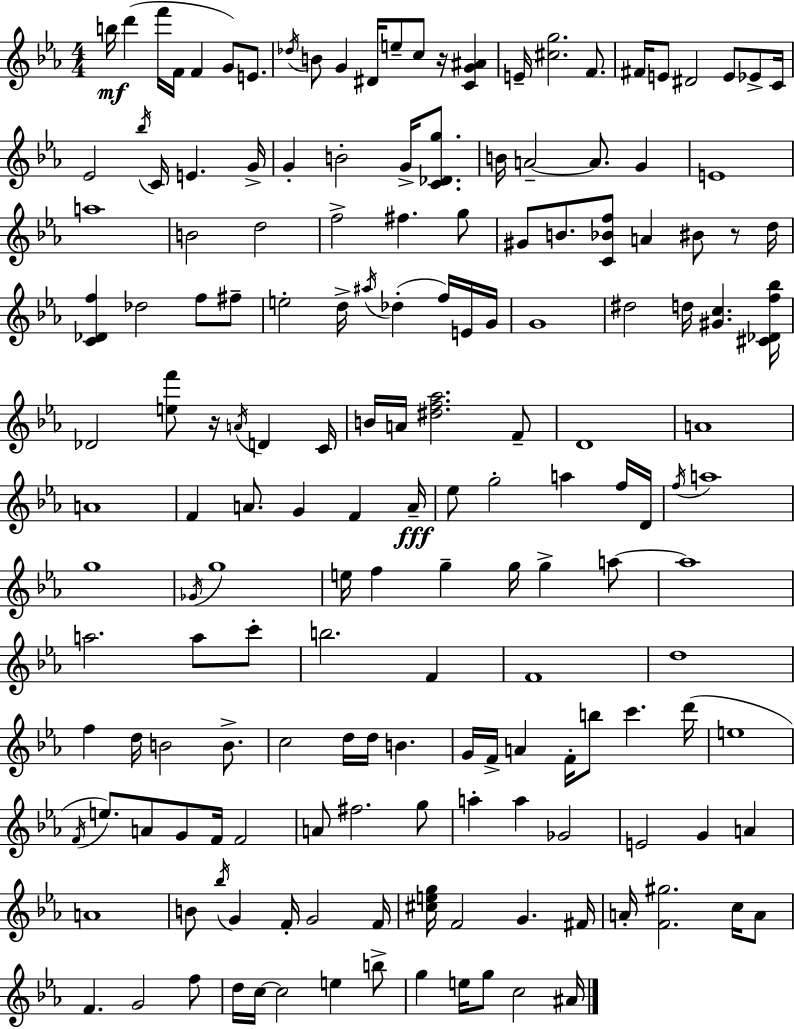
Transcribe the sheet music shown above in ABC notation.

X:1
T:
M:4/4
L:1/8
K:Cm
!mf!=b/2 (d'2 f'/2 F/2 F2 G) =E3/2 | {/_d/2} =B G2 ^D/2 !tenuto!=e c z/2 [CG^A]2 | !tenuto!=E/2 [^cg]6 F3/2 | ^F/2 =E ^D4 =E !accent!_E C/2 |
E4 {/b/2} C/2 =E3 !accent!G/2 | .G2 .=B4 !accent!G/2 [C_Dg]3/2 | =B/2 !tenuto!=A4- =A3/2 G2 | =E8 |
=a8 | =B4 d4 | !accent!f4 ^f3 g | ^G =B3/2 [C_Bf] =A2 ^B z d/2 |
[C_Df]2 _d4 f !tenuto!^f | .=e4 !accent!d/2 {/^a/2} (._d2 f/2) =E/2 G/2 | G8 | ^d4 =d/2 [^Gc]3 [^C_Dfb]/2 |
_D4 [=ef'] z/2 {/=A/2} =D2 C/2 | =B/2 =A/2 [^df_a]6 !tenuto!F | D8 | =A8 |
=A8 | F2 =A3/2 G2 F2 !fff!!tenuto!=A/2 | e .g4 =a2 f/2 D/2 | {/f/2} =a8 |
g8 | {/_G/2} =g8 | =e/2 f2 !tenuto!g2 g/2 !accent!g2 =a- | =a8 |
=a6 =a .c' | =b6 F2 | F8 | d8 |
f2 d/2 =B4 !accent!=B3/2 | c4 d/2 d/2 =B3 | G/2 !accent!F/2 =A2 .F/2 =b c'3 (d'/2 | =e8 |
{/F/2} =e3/2) =A G F/2 F4 | =A ^f6 g | .=a2 =a2 _G4 | =E4 G2 =A2 |
=A8 | =B {/_b/2} G2 .F/2 G4 F/2 | [^c=eg]/2 F4 G3 ^F/2 | .=A/2 [F^g]6 c/2 =A |
F3 G4 f | d/2 c/2- c4 =e2 !accent!=b | g2 =e/2 g c4 ^A/2 |]